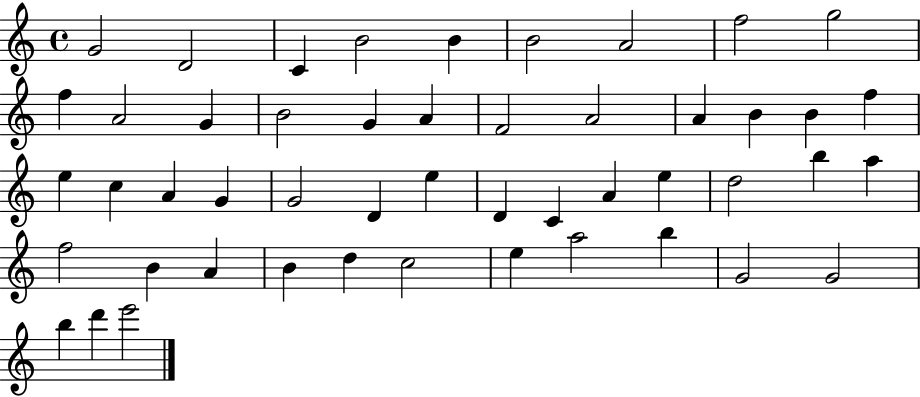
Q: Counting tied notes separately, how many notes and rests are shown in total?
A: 49